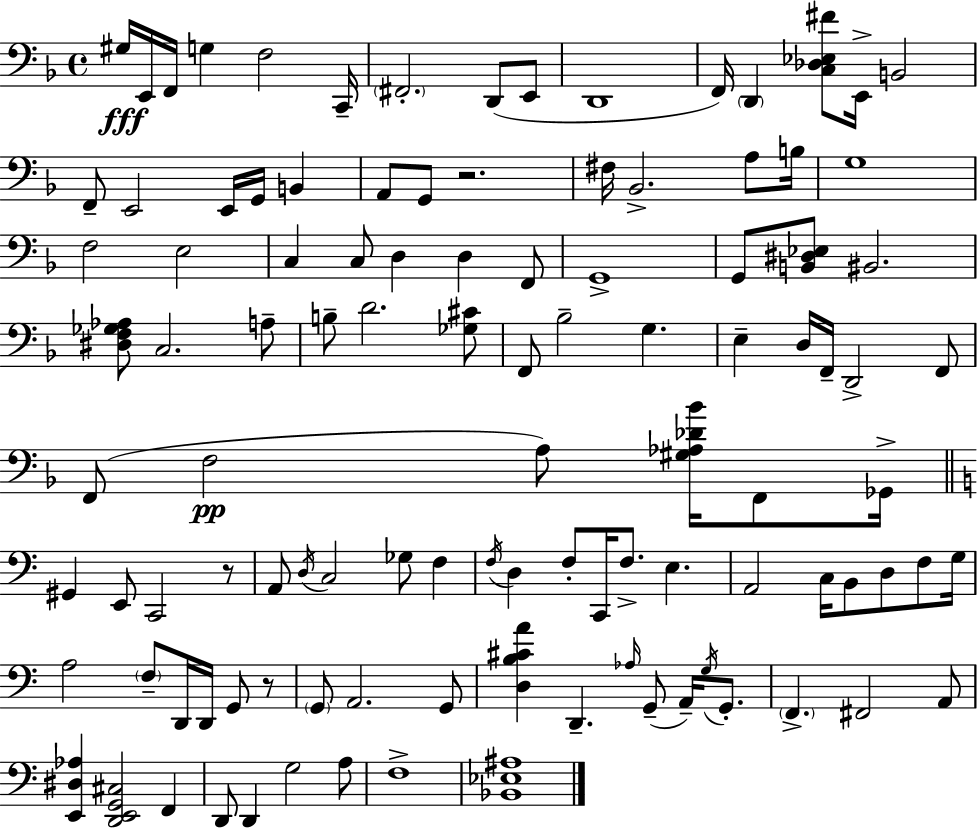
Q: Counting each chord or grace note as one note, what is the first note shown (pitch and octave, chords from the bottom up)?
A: G#3